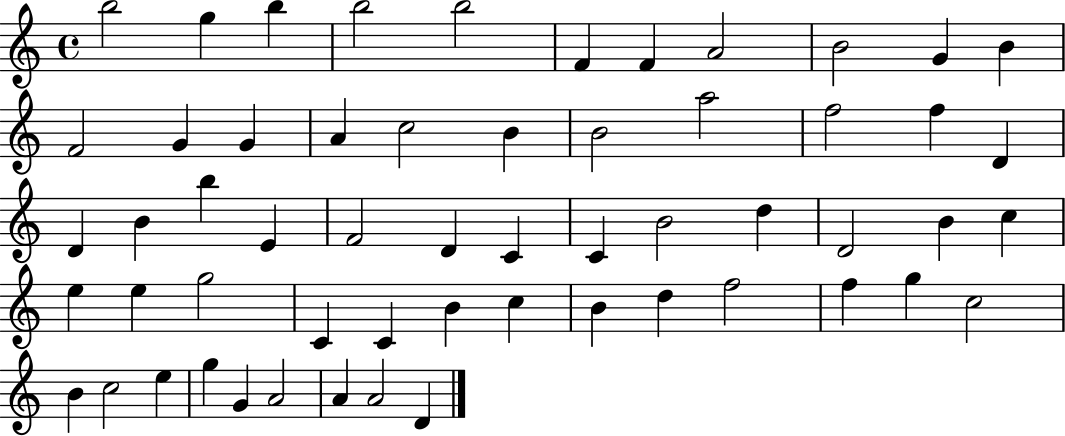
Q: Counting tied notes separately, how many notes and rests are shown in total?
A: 57